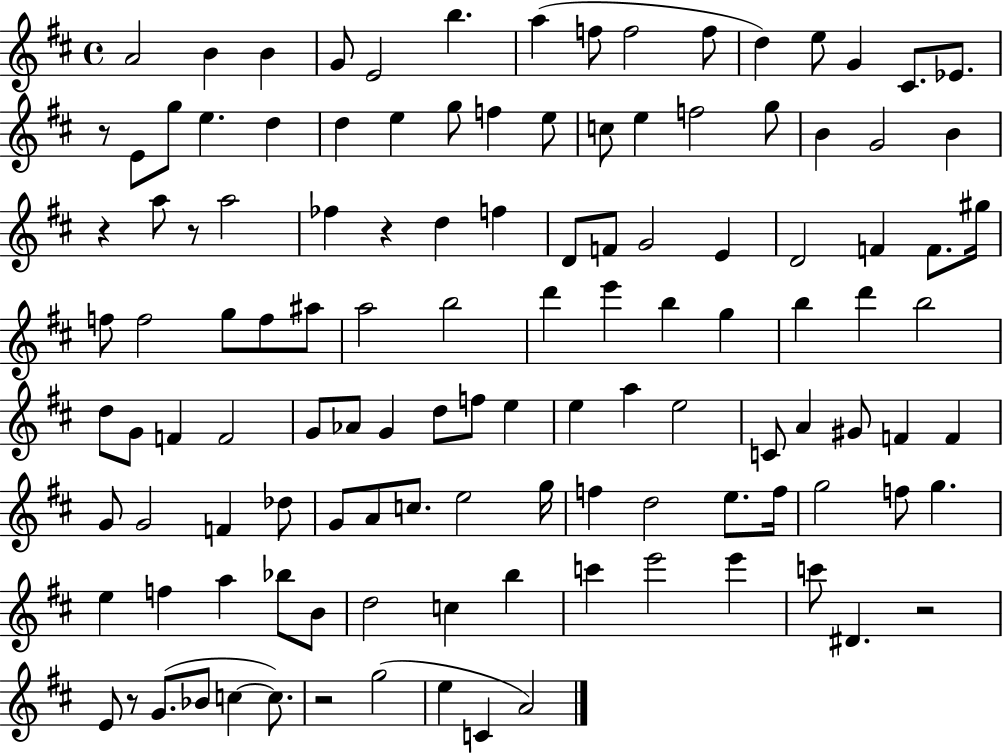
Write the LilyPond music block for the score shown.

{
  \clef treble
  \time 4/4
  \defaultTimeSignature
  \key d \major
  a'2 b'4 b'4 | g'8 e'2 b''4. | a''4( f''8 f''2 f''8 | d''4) e''8 g'4 cis'8. ees'8. | \break r8 e'8 g''8 e''4. d''4 | d''4 e''4 g''8 f''4 e''8 | c''8 e''4 f''2 g''8 | b'4 g'2 b'4 | \break r4 a''8 r8 a''2 | fes''4 r4 d''4 f''4 | d'8 f'8 g'2 e'4 | d'2 f'4 f'8. gis''16 | \break f''8 f''2 g''8 f''8 ais''8 | a''2 b''2 | d'''4 e'''4 b''4 g''4 | b''4 d'''4 b''2 | \break d''8 g'8 f'4 f'2 | g'8 aes'8 g'4 d''8 f''8 e''4 | e''4 a''4 e''2 | c'8 a'4 gis'8 f'4 f'4 | \break g'8 g'2 f'4 des''8 | g'8 a'8 c''8. e''2 g''16 | f''4 d''2 e''8. f''16 | g''2 f''8 g''4. | \break e''4 f''4 a''4 bes''8 b'8 | d''2 c''4 b''4 | c'''4 e'''2 e'''4 | c'''8 dis'4. r2 | \break e'8 r8 g'8.( bes'8 c''4~ c''8.) | r2 g''2( | e''4 c'4 a'2) | \bar "|."
}